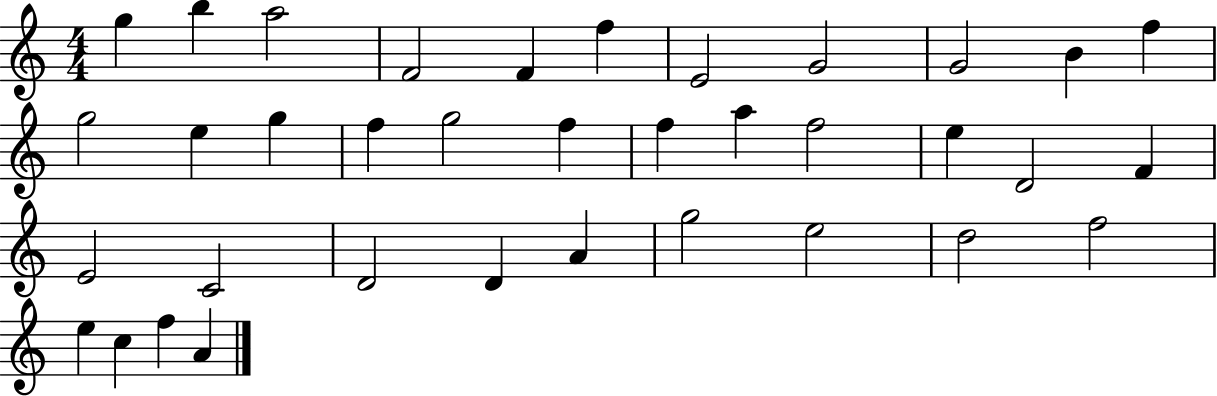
G5/q B5/q A5/h F4/h F4/q F5/q E4/h G4/h G4/h B4/q F5/q G5/h E5/q G5/q F5/q G5/h F5/q F5/q A5/q F5/h E5/q D4/h F4/q E4/h C4/h D4/h D4/q A4/q G5/h E5/h D5/h F5/h E5/q C5/q F5/q A4/q